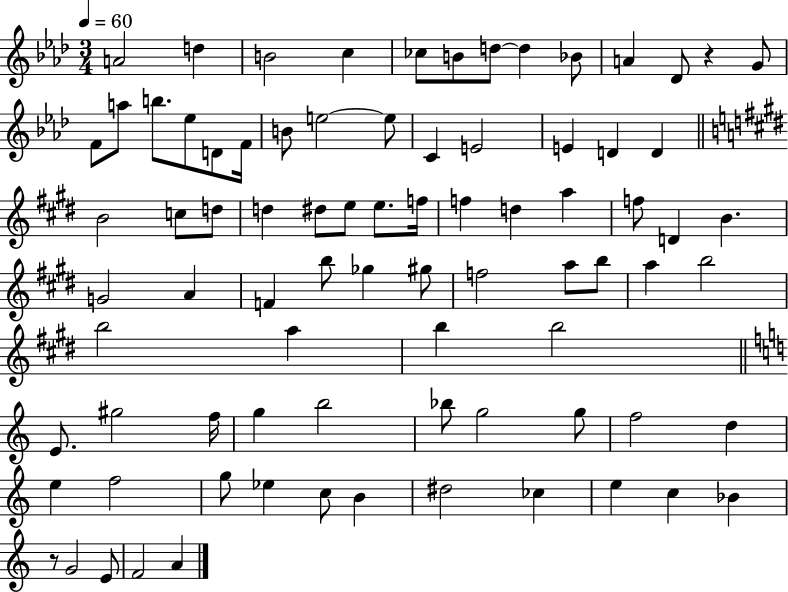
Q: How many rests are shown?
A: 2